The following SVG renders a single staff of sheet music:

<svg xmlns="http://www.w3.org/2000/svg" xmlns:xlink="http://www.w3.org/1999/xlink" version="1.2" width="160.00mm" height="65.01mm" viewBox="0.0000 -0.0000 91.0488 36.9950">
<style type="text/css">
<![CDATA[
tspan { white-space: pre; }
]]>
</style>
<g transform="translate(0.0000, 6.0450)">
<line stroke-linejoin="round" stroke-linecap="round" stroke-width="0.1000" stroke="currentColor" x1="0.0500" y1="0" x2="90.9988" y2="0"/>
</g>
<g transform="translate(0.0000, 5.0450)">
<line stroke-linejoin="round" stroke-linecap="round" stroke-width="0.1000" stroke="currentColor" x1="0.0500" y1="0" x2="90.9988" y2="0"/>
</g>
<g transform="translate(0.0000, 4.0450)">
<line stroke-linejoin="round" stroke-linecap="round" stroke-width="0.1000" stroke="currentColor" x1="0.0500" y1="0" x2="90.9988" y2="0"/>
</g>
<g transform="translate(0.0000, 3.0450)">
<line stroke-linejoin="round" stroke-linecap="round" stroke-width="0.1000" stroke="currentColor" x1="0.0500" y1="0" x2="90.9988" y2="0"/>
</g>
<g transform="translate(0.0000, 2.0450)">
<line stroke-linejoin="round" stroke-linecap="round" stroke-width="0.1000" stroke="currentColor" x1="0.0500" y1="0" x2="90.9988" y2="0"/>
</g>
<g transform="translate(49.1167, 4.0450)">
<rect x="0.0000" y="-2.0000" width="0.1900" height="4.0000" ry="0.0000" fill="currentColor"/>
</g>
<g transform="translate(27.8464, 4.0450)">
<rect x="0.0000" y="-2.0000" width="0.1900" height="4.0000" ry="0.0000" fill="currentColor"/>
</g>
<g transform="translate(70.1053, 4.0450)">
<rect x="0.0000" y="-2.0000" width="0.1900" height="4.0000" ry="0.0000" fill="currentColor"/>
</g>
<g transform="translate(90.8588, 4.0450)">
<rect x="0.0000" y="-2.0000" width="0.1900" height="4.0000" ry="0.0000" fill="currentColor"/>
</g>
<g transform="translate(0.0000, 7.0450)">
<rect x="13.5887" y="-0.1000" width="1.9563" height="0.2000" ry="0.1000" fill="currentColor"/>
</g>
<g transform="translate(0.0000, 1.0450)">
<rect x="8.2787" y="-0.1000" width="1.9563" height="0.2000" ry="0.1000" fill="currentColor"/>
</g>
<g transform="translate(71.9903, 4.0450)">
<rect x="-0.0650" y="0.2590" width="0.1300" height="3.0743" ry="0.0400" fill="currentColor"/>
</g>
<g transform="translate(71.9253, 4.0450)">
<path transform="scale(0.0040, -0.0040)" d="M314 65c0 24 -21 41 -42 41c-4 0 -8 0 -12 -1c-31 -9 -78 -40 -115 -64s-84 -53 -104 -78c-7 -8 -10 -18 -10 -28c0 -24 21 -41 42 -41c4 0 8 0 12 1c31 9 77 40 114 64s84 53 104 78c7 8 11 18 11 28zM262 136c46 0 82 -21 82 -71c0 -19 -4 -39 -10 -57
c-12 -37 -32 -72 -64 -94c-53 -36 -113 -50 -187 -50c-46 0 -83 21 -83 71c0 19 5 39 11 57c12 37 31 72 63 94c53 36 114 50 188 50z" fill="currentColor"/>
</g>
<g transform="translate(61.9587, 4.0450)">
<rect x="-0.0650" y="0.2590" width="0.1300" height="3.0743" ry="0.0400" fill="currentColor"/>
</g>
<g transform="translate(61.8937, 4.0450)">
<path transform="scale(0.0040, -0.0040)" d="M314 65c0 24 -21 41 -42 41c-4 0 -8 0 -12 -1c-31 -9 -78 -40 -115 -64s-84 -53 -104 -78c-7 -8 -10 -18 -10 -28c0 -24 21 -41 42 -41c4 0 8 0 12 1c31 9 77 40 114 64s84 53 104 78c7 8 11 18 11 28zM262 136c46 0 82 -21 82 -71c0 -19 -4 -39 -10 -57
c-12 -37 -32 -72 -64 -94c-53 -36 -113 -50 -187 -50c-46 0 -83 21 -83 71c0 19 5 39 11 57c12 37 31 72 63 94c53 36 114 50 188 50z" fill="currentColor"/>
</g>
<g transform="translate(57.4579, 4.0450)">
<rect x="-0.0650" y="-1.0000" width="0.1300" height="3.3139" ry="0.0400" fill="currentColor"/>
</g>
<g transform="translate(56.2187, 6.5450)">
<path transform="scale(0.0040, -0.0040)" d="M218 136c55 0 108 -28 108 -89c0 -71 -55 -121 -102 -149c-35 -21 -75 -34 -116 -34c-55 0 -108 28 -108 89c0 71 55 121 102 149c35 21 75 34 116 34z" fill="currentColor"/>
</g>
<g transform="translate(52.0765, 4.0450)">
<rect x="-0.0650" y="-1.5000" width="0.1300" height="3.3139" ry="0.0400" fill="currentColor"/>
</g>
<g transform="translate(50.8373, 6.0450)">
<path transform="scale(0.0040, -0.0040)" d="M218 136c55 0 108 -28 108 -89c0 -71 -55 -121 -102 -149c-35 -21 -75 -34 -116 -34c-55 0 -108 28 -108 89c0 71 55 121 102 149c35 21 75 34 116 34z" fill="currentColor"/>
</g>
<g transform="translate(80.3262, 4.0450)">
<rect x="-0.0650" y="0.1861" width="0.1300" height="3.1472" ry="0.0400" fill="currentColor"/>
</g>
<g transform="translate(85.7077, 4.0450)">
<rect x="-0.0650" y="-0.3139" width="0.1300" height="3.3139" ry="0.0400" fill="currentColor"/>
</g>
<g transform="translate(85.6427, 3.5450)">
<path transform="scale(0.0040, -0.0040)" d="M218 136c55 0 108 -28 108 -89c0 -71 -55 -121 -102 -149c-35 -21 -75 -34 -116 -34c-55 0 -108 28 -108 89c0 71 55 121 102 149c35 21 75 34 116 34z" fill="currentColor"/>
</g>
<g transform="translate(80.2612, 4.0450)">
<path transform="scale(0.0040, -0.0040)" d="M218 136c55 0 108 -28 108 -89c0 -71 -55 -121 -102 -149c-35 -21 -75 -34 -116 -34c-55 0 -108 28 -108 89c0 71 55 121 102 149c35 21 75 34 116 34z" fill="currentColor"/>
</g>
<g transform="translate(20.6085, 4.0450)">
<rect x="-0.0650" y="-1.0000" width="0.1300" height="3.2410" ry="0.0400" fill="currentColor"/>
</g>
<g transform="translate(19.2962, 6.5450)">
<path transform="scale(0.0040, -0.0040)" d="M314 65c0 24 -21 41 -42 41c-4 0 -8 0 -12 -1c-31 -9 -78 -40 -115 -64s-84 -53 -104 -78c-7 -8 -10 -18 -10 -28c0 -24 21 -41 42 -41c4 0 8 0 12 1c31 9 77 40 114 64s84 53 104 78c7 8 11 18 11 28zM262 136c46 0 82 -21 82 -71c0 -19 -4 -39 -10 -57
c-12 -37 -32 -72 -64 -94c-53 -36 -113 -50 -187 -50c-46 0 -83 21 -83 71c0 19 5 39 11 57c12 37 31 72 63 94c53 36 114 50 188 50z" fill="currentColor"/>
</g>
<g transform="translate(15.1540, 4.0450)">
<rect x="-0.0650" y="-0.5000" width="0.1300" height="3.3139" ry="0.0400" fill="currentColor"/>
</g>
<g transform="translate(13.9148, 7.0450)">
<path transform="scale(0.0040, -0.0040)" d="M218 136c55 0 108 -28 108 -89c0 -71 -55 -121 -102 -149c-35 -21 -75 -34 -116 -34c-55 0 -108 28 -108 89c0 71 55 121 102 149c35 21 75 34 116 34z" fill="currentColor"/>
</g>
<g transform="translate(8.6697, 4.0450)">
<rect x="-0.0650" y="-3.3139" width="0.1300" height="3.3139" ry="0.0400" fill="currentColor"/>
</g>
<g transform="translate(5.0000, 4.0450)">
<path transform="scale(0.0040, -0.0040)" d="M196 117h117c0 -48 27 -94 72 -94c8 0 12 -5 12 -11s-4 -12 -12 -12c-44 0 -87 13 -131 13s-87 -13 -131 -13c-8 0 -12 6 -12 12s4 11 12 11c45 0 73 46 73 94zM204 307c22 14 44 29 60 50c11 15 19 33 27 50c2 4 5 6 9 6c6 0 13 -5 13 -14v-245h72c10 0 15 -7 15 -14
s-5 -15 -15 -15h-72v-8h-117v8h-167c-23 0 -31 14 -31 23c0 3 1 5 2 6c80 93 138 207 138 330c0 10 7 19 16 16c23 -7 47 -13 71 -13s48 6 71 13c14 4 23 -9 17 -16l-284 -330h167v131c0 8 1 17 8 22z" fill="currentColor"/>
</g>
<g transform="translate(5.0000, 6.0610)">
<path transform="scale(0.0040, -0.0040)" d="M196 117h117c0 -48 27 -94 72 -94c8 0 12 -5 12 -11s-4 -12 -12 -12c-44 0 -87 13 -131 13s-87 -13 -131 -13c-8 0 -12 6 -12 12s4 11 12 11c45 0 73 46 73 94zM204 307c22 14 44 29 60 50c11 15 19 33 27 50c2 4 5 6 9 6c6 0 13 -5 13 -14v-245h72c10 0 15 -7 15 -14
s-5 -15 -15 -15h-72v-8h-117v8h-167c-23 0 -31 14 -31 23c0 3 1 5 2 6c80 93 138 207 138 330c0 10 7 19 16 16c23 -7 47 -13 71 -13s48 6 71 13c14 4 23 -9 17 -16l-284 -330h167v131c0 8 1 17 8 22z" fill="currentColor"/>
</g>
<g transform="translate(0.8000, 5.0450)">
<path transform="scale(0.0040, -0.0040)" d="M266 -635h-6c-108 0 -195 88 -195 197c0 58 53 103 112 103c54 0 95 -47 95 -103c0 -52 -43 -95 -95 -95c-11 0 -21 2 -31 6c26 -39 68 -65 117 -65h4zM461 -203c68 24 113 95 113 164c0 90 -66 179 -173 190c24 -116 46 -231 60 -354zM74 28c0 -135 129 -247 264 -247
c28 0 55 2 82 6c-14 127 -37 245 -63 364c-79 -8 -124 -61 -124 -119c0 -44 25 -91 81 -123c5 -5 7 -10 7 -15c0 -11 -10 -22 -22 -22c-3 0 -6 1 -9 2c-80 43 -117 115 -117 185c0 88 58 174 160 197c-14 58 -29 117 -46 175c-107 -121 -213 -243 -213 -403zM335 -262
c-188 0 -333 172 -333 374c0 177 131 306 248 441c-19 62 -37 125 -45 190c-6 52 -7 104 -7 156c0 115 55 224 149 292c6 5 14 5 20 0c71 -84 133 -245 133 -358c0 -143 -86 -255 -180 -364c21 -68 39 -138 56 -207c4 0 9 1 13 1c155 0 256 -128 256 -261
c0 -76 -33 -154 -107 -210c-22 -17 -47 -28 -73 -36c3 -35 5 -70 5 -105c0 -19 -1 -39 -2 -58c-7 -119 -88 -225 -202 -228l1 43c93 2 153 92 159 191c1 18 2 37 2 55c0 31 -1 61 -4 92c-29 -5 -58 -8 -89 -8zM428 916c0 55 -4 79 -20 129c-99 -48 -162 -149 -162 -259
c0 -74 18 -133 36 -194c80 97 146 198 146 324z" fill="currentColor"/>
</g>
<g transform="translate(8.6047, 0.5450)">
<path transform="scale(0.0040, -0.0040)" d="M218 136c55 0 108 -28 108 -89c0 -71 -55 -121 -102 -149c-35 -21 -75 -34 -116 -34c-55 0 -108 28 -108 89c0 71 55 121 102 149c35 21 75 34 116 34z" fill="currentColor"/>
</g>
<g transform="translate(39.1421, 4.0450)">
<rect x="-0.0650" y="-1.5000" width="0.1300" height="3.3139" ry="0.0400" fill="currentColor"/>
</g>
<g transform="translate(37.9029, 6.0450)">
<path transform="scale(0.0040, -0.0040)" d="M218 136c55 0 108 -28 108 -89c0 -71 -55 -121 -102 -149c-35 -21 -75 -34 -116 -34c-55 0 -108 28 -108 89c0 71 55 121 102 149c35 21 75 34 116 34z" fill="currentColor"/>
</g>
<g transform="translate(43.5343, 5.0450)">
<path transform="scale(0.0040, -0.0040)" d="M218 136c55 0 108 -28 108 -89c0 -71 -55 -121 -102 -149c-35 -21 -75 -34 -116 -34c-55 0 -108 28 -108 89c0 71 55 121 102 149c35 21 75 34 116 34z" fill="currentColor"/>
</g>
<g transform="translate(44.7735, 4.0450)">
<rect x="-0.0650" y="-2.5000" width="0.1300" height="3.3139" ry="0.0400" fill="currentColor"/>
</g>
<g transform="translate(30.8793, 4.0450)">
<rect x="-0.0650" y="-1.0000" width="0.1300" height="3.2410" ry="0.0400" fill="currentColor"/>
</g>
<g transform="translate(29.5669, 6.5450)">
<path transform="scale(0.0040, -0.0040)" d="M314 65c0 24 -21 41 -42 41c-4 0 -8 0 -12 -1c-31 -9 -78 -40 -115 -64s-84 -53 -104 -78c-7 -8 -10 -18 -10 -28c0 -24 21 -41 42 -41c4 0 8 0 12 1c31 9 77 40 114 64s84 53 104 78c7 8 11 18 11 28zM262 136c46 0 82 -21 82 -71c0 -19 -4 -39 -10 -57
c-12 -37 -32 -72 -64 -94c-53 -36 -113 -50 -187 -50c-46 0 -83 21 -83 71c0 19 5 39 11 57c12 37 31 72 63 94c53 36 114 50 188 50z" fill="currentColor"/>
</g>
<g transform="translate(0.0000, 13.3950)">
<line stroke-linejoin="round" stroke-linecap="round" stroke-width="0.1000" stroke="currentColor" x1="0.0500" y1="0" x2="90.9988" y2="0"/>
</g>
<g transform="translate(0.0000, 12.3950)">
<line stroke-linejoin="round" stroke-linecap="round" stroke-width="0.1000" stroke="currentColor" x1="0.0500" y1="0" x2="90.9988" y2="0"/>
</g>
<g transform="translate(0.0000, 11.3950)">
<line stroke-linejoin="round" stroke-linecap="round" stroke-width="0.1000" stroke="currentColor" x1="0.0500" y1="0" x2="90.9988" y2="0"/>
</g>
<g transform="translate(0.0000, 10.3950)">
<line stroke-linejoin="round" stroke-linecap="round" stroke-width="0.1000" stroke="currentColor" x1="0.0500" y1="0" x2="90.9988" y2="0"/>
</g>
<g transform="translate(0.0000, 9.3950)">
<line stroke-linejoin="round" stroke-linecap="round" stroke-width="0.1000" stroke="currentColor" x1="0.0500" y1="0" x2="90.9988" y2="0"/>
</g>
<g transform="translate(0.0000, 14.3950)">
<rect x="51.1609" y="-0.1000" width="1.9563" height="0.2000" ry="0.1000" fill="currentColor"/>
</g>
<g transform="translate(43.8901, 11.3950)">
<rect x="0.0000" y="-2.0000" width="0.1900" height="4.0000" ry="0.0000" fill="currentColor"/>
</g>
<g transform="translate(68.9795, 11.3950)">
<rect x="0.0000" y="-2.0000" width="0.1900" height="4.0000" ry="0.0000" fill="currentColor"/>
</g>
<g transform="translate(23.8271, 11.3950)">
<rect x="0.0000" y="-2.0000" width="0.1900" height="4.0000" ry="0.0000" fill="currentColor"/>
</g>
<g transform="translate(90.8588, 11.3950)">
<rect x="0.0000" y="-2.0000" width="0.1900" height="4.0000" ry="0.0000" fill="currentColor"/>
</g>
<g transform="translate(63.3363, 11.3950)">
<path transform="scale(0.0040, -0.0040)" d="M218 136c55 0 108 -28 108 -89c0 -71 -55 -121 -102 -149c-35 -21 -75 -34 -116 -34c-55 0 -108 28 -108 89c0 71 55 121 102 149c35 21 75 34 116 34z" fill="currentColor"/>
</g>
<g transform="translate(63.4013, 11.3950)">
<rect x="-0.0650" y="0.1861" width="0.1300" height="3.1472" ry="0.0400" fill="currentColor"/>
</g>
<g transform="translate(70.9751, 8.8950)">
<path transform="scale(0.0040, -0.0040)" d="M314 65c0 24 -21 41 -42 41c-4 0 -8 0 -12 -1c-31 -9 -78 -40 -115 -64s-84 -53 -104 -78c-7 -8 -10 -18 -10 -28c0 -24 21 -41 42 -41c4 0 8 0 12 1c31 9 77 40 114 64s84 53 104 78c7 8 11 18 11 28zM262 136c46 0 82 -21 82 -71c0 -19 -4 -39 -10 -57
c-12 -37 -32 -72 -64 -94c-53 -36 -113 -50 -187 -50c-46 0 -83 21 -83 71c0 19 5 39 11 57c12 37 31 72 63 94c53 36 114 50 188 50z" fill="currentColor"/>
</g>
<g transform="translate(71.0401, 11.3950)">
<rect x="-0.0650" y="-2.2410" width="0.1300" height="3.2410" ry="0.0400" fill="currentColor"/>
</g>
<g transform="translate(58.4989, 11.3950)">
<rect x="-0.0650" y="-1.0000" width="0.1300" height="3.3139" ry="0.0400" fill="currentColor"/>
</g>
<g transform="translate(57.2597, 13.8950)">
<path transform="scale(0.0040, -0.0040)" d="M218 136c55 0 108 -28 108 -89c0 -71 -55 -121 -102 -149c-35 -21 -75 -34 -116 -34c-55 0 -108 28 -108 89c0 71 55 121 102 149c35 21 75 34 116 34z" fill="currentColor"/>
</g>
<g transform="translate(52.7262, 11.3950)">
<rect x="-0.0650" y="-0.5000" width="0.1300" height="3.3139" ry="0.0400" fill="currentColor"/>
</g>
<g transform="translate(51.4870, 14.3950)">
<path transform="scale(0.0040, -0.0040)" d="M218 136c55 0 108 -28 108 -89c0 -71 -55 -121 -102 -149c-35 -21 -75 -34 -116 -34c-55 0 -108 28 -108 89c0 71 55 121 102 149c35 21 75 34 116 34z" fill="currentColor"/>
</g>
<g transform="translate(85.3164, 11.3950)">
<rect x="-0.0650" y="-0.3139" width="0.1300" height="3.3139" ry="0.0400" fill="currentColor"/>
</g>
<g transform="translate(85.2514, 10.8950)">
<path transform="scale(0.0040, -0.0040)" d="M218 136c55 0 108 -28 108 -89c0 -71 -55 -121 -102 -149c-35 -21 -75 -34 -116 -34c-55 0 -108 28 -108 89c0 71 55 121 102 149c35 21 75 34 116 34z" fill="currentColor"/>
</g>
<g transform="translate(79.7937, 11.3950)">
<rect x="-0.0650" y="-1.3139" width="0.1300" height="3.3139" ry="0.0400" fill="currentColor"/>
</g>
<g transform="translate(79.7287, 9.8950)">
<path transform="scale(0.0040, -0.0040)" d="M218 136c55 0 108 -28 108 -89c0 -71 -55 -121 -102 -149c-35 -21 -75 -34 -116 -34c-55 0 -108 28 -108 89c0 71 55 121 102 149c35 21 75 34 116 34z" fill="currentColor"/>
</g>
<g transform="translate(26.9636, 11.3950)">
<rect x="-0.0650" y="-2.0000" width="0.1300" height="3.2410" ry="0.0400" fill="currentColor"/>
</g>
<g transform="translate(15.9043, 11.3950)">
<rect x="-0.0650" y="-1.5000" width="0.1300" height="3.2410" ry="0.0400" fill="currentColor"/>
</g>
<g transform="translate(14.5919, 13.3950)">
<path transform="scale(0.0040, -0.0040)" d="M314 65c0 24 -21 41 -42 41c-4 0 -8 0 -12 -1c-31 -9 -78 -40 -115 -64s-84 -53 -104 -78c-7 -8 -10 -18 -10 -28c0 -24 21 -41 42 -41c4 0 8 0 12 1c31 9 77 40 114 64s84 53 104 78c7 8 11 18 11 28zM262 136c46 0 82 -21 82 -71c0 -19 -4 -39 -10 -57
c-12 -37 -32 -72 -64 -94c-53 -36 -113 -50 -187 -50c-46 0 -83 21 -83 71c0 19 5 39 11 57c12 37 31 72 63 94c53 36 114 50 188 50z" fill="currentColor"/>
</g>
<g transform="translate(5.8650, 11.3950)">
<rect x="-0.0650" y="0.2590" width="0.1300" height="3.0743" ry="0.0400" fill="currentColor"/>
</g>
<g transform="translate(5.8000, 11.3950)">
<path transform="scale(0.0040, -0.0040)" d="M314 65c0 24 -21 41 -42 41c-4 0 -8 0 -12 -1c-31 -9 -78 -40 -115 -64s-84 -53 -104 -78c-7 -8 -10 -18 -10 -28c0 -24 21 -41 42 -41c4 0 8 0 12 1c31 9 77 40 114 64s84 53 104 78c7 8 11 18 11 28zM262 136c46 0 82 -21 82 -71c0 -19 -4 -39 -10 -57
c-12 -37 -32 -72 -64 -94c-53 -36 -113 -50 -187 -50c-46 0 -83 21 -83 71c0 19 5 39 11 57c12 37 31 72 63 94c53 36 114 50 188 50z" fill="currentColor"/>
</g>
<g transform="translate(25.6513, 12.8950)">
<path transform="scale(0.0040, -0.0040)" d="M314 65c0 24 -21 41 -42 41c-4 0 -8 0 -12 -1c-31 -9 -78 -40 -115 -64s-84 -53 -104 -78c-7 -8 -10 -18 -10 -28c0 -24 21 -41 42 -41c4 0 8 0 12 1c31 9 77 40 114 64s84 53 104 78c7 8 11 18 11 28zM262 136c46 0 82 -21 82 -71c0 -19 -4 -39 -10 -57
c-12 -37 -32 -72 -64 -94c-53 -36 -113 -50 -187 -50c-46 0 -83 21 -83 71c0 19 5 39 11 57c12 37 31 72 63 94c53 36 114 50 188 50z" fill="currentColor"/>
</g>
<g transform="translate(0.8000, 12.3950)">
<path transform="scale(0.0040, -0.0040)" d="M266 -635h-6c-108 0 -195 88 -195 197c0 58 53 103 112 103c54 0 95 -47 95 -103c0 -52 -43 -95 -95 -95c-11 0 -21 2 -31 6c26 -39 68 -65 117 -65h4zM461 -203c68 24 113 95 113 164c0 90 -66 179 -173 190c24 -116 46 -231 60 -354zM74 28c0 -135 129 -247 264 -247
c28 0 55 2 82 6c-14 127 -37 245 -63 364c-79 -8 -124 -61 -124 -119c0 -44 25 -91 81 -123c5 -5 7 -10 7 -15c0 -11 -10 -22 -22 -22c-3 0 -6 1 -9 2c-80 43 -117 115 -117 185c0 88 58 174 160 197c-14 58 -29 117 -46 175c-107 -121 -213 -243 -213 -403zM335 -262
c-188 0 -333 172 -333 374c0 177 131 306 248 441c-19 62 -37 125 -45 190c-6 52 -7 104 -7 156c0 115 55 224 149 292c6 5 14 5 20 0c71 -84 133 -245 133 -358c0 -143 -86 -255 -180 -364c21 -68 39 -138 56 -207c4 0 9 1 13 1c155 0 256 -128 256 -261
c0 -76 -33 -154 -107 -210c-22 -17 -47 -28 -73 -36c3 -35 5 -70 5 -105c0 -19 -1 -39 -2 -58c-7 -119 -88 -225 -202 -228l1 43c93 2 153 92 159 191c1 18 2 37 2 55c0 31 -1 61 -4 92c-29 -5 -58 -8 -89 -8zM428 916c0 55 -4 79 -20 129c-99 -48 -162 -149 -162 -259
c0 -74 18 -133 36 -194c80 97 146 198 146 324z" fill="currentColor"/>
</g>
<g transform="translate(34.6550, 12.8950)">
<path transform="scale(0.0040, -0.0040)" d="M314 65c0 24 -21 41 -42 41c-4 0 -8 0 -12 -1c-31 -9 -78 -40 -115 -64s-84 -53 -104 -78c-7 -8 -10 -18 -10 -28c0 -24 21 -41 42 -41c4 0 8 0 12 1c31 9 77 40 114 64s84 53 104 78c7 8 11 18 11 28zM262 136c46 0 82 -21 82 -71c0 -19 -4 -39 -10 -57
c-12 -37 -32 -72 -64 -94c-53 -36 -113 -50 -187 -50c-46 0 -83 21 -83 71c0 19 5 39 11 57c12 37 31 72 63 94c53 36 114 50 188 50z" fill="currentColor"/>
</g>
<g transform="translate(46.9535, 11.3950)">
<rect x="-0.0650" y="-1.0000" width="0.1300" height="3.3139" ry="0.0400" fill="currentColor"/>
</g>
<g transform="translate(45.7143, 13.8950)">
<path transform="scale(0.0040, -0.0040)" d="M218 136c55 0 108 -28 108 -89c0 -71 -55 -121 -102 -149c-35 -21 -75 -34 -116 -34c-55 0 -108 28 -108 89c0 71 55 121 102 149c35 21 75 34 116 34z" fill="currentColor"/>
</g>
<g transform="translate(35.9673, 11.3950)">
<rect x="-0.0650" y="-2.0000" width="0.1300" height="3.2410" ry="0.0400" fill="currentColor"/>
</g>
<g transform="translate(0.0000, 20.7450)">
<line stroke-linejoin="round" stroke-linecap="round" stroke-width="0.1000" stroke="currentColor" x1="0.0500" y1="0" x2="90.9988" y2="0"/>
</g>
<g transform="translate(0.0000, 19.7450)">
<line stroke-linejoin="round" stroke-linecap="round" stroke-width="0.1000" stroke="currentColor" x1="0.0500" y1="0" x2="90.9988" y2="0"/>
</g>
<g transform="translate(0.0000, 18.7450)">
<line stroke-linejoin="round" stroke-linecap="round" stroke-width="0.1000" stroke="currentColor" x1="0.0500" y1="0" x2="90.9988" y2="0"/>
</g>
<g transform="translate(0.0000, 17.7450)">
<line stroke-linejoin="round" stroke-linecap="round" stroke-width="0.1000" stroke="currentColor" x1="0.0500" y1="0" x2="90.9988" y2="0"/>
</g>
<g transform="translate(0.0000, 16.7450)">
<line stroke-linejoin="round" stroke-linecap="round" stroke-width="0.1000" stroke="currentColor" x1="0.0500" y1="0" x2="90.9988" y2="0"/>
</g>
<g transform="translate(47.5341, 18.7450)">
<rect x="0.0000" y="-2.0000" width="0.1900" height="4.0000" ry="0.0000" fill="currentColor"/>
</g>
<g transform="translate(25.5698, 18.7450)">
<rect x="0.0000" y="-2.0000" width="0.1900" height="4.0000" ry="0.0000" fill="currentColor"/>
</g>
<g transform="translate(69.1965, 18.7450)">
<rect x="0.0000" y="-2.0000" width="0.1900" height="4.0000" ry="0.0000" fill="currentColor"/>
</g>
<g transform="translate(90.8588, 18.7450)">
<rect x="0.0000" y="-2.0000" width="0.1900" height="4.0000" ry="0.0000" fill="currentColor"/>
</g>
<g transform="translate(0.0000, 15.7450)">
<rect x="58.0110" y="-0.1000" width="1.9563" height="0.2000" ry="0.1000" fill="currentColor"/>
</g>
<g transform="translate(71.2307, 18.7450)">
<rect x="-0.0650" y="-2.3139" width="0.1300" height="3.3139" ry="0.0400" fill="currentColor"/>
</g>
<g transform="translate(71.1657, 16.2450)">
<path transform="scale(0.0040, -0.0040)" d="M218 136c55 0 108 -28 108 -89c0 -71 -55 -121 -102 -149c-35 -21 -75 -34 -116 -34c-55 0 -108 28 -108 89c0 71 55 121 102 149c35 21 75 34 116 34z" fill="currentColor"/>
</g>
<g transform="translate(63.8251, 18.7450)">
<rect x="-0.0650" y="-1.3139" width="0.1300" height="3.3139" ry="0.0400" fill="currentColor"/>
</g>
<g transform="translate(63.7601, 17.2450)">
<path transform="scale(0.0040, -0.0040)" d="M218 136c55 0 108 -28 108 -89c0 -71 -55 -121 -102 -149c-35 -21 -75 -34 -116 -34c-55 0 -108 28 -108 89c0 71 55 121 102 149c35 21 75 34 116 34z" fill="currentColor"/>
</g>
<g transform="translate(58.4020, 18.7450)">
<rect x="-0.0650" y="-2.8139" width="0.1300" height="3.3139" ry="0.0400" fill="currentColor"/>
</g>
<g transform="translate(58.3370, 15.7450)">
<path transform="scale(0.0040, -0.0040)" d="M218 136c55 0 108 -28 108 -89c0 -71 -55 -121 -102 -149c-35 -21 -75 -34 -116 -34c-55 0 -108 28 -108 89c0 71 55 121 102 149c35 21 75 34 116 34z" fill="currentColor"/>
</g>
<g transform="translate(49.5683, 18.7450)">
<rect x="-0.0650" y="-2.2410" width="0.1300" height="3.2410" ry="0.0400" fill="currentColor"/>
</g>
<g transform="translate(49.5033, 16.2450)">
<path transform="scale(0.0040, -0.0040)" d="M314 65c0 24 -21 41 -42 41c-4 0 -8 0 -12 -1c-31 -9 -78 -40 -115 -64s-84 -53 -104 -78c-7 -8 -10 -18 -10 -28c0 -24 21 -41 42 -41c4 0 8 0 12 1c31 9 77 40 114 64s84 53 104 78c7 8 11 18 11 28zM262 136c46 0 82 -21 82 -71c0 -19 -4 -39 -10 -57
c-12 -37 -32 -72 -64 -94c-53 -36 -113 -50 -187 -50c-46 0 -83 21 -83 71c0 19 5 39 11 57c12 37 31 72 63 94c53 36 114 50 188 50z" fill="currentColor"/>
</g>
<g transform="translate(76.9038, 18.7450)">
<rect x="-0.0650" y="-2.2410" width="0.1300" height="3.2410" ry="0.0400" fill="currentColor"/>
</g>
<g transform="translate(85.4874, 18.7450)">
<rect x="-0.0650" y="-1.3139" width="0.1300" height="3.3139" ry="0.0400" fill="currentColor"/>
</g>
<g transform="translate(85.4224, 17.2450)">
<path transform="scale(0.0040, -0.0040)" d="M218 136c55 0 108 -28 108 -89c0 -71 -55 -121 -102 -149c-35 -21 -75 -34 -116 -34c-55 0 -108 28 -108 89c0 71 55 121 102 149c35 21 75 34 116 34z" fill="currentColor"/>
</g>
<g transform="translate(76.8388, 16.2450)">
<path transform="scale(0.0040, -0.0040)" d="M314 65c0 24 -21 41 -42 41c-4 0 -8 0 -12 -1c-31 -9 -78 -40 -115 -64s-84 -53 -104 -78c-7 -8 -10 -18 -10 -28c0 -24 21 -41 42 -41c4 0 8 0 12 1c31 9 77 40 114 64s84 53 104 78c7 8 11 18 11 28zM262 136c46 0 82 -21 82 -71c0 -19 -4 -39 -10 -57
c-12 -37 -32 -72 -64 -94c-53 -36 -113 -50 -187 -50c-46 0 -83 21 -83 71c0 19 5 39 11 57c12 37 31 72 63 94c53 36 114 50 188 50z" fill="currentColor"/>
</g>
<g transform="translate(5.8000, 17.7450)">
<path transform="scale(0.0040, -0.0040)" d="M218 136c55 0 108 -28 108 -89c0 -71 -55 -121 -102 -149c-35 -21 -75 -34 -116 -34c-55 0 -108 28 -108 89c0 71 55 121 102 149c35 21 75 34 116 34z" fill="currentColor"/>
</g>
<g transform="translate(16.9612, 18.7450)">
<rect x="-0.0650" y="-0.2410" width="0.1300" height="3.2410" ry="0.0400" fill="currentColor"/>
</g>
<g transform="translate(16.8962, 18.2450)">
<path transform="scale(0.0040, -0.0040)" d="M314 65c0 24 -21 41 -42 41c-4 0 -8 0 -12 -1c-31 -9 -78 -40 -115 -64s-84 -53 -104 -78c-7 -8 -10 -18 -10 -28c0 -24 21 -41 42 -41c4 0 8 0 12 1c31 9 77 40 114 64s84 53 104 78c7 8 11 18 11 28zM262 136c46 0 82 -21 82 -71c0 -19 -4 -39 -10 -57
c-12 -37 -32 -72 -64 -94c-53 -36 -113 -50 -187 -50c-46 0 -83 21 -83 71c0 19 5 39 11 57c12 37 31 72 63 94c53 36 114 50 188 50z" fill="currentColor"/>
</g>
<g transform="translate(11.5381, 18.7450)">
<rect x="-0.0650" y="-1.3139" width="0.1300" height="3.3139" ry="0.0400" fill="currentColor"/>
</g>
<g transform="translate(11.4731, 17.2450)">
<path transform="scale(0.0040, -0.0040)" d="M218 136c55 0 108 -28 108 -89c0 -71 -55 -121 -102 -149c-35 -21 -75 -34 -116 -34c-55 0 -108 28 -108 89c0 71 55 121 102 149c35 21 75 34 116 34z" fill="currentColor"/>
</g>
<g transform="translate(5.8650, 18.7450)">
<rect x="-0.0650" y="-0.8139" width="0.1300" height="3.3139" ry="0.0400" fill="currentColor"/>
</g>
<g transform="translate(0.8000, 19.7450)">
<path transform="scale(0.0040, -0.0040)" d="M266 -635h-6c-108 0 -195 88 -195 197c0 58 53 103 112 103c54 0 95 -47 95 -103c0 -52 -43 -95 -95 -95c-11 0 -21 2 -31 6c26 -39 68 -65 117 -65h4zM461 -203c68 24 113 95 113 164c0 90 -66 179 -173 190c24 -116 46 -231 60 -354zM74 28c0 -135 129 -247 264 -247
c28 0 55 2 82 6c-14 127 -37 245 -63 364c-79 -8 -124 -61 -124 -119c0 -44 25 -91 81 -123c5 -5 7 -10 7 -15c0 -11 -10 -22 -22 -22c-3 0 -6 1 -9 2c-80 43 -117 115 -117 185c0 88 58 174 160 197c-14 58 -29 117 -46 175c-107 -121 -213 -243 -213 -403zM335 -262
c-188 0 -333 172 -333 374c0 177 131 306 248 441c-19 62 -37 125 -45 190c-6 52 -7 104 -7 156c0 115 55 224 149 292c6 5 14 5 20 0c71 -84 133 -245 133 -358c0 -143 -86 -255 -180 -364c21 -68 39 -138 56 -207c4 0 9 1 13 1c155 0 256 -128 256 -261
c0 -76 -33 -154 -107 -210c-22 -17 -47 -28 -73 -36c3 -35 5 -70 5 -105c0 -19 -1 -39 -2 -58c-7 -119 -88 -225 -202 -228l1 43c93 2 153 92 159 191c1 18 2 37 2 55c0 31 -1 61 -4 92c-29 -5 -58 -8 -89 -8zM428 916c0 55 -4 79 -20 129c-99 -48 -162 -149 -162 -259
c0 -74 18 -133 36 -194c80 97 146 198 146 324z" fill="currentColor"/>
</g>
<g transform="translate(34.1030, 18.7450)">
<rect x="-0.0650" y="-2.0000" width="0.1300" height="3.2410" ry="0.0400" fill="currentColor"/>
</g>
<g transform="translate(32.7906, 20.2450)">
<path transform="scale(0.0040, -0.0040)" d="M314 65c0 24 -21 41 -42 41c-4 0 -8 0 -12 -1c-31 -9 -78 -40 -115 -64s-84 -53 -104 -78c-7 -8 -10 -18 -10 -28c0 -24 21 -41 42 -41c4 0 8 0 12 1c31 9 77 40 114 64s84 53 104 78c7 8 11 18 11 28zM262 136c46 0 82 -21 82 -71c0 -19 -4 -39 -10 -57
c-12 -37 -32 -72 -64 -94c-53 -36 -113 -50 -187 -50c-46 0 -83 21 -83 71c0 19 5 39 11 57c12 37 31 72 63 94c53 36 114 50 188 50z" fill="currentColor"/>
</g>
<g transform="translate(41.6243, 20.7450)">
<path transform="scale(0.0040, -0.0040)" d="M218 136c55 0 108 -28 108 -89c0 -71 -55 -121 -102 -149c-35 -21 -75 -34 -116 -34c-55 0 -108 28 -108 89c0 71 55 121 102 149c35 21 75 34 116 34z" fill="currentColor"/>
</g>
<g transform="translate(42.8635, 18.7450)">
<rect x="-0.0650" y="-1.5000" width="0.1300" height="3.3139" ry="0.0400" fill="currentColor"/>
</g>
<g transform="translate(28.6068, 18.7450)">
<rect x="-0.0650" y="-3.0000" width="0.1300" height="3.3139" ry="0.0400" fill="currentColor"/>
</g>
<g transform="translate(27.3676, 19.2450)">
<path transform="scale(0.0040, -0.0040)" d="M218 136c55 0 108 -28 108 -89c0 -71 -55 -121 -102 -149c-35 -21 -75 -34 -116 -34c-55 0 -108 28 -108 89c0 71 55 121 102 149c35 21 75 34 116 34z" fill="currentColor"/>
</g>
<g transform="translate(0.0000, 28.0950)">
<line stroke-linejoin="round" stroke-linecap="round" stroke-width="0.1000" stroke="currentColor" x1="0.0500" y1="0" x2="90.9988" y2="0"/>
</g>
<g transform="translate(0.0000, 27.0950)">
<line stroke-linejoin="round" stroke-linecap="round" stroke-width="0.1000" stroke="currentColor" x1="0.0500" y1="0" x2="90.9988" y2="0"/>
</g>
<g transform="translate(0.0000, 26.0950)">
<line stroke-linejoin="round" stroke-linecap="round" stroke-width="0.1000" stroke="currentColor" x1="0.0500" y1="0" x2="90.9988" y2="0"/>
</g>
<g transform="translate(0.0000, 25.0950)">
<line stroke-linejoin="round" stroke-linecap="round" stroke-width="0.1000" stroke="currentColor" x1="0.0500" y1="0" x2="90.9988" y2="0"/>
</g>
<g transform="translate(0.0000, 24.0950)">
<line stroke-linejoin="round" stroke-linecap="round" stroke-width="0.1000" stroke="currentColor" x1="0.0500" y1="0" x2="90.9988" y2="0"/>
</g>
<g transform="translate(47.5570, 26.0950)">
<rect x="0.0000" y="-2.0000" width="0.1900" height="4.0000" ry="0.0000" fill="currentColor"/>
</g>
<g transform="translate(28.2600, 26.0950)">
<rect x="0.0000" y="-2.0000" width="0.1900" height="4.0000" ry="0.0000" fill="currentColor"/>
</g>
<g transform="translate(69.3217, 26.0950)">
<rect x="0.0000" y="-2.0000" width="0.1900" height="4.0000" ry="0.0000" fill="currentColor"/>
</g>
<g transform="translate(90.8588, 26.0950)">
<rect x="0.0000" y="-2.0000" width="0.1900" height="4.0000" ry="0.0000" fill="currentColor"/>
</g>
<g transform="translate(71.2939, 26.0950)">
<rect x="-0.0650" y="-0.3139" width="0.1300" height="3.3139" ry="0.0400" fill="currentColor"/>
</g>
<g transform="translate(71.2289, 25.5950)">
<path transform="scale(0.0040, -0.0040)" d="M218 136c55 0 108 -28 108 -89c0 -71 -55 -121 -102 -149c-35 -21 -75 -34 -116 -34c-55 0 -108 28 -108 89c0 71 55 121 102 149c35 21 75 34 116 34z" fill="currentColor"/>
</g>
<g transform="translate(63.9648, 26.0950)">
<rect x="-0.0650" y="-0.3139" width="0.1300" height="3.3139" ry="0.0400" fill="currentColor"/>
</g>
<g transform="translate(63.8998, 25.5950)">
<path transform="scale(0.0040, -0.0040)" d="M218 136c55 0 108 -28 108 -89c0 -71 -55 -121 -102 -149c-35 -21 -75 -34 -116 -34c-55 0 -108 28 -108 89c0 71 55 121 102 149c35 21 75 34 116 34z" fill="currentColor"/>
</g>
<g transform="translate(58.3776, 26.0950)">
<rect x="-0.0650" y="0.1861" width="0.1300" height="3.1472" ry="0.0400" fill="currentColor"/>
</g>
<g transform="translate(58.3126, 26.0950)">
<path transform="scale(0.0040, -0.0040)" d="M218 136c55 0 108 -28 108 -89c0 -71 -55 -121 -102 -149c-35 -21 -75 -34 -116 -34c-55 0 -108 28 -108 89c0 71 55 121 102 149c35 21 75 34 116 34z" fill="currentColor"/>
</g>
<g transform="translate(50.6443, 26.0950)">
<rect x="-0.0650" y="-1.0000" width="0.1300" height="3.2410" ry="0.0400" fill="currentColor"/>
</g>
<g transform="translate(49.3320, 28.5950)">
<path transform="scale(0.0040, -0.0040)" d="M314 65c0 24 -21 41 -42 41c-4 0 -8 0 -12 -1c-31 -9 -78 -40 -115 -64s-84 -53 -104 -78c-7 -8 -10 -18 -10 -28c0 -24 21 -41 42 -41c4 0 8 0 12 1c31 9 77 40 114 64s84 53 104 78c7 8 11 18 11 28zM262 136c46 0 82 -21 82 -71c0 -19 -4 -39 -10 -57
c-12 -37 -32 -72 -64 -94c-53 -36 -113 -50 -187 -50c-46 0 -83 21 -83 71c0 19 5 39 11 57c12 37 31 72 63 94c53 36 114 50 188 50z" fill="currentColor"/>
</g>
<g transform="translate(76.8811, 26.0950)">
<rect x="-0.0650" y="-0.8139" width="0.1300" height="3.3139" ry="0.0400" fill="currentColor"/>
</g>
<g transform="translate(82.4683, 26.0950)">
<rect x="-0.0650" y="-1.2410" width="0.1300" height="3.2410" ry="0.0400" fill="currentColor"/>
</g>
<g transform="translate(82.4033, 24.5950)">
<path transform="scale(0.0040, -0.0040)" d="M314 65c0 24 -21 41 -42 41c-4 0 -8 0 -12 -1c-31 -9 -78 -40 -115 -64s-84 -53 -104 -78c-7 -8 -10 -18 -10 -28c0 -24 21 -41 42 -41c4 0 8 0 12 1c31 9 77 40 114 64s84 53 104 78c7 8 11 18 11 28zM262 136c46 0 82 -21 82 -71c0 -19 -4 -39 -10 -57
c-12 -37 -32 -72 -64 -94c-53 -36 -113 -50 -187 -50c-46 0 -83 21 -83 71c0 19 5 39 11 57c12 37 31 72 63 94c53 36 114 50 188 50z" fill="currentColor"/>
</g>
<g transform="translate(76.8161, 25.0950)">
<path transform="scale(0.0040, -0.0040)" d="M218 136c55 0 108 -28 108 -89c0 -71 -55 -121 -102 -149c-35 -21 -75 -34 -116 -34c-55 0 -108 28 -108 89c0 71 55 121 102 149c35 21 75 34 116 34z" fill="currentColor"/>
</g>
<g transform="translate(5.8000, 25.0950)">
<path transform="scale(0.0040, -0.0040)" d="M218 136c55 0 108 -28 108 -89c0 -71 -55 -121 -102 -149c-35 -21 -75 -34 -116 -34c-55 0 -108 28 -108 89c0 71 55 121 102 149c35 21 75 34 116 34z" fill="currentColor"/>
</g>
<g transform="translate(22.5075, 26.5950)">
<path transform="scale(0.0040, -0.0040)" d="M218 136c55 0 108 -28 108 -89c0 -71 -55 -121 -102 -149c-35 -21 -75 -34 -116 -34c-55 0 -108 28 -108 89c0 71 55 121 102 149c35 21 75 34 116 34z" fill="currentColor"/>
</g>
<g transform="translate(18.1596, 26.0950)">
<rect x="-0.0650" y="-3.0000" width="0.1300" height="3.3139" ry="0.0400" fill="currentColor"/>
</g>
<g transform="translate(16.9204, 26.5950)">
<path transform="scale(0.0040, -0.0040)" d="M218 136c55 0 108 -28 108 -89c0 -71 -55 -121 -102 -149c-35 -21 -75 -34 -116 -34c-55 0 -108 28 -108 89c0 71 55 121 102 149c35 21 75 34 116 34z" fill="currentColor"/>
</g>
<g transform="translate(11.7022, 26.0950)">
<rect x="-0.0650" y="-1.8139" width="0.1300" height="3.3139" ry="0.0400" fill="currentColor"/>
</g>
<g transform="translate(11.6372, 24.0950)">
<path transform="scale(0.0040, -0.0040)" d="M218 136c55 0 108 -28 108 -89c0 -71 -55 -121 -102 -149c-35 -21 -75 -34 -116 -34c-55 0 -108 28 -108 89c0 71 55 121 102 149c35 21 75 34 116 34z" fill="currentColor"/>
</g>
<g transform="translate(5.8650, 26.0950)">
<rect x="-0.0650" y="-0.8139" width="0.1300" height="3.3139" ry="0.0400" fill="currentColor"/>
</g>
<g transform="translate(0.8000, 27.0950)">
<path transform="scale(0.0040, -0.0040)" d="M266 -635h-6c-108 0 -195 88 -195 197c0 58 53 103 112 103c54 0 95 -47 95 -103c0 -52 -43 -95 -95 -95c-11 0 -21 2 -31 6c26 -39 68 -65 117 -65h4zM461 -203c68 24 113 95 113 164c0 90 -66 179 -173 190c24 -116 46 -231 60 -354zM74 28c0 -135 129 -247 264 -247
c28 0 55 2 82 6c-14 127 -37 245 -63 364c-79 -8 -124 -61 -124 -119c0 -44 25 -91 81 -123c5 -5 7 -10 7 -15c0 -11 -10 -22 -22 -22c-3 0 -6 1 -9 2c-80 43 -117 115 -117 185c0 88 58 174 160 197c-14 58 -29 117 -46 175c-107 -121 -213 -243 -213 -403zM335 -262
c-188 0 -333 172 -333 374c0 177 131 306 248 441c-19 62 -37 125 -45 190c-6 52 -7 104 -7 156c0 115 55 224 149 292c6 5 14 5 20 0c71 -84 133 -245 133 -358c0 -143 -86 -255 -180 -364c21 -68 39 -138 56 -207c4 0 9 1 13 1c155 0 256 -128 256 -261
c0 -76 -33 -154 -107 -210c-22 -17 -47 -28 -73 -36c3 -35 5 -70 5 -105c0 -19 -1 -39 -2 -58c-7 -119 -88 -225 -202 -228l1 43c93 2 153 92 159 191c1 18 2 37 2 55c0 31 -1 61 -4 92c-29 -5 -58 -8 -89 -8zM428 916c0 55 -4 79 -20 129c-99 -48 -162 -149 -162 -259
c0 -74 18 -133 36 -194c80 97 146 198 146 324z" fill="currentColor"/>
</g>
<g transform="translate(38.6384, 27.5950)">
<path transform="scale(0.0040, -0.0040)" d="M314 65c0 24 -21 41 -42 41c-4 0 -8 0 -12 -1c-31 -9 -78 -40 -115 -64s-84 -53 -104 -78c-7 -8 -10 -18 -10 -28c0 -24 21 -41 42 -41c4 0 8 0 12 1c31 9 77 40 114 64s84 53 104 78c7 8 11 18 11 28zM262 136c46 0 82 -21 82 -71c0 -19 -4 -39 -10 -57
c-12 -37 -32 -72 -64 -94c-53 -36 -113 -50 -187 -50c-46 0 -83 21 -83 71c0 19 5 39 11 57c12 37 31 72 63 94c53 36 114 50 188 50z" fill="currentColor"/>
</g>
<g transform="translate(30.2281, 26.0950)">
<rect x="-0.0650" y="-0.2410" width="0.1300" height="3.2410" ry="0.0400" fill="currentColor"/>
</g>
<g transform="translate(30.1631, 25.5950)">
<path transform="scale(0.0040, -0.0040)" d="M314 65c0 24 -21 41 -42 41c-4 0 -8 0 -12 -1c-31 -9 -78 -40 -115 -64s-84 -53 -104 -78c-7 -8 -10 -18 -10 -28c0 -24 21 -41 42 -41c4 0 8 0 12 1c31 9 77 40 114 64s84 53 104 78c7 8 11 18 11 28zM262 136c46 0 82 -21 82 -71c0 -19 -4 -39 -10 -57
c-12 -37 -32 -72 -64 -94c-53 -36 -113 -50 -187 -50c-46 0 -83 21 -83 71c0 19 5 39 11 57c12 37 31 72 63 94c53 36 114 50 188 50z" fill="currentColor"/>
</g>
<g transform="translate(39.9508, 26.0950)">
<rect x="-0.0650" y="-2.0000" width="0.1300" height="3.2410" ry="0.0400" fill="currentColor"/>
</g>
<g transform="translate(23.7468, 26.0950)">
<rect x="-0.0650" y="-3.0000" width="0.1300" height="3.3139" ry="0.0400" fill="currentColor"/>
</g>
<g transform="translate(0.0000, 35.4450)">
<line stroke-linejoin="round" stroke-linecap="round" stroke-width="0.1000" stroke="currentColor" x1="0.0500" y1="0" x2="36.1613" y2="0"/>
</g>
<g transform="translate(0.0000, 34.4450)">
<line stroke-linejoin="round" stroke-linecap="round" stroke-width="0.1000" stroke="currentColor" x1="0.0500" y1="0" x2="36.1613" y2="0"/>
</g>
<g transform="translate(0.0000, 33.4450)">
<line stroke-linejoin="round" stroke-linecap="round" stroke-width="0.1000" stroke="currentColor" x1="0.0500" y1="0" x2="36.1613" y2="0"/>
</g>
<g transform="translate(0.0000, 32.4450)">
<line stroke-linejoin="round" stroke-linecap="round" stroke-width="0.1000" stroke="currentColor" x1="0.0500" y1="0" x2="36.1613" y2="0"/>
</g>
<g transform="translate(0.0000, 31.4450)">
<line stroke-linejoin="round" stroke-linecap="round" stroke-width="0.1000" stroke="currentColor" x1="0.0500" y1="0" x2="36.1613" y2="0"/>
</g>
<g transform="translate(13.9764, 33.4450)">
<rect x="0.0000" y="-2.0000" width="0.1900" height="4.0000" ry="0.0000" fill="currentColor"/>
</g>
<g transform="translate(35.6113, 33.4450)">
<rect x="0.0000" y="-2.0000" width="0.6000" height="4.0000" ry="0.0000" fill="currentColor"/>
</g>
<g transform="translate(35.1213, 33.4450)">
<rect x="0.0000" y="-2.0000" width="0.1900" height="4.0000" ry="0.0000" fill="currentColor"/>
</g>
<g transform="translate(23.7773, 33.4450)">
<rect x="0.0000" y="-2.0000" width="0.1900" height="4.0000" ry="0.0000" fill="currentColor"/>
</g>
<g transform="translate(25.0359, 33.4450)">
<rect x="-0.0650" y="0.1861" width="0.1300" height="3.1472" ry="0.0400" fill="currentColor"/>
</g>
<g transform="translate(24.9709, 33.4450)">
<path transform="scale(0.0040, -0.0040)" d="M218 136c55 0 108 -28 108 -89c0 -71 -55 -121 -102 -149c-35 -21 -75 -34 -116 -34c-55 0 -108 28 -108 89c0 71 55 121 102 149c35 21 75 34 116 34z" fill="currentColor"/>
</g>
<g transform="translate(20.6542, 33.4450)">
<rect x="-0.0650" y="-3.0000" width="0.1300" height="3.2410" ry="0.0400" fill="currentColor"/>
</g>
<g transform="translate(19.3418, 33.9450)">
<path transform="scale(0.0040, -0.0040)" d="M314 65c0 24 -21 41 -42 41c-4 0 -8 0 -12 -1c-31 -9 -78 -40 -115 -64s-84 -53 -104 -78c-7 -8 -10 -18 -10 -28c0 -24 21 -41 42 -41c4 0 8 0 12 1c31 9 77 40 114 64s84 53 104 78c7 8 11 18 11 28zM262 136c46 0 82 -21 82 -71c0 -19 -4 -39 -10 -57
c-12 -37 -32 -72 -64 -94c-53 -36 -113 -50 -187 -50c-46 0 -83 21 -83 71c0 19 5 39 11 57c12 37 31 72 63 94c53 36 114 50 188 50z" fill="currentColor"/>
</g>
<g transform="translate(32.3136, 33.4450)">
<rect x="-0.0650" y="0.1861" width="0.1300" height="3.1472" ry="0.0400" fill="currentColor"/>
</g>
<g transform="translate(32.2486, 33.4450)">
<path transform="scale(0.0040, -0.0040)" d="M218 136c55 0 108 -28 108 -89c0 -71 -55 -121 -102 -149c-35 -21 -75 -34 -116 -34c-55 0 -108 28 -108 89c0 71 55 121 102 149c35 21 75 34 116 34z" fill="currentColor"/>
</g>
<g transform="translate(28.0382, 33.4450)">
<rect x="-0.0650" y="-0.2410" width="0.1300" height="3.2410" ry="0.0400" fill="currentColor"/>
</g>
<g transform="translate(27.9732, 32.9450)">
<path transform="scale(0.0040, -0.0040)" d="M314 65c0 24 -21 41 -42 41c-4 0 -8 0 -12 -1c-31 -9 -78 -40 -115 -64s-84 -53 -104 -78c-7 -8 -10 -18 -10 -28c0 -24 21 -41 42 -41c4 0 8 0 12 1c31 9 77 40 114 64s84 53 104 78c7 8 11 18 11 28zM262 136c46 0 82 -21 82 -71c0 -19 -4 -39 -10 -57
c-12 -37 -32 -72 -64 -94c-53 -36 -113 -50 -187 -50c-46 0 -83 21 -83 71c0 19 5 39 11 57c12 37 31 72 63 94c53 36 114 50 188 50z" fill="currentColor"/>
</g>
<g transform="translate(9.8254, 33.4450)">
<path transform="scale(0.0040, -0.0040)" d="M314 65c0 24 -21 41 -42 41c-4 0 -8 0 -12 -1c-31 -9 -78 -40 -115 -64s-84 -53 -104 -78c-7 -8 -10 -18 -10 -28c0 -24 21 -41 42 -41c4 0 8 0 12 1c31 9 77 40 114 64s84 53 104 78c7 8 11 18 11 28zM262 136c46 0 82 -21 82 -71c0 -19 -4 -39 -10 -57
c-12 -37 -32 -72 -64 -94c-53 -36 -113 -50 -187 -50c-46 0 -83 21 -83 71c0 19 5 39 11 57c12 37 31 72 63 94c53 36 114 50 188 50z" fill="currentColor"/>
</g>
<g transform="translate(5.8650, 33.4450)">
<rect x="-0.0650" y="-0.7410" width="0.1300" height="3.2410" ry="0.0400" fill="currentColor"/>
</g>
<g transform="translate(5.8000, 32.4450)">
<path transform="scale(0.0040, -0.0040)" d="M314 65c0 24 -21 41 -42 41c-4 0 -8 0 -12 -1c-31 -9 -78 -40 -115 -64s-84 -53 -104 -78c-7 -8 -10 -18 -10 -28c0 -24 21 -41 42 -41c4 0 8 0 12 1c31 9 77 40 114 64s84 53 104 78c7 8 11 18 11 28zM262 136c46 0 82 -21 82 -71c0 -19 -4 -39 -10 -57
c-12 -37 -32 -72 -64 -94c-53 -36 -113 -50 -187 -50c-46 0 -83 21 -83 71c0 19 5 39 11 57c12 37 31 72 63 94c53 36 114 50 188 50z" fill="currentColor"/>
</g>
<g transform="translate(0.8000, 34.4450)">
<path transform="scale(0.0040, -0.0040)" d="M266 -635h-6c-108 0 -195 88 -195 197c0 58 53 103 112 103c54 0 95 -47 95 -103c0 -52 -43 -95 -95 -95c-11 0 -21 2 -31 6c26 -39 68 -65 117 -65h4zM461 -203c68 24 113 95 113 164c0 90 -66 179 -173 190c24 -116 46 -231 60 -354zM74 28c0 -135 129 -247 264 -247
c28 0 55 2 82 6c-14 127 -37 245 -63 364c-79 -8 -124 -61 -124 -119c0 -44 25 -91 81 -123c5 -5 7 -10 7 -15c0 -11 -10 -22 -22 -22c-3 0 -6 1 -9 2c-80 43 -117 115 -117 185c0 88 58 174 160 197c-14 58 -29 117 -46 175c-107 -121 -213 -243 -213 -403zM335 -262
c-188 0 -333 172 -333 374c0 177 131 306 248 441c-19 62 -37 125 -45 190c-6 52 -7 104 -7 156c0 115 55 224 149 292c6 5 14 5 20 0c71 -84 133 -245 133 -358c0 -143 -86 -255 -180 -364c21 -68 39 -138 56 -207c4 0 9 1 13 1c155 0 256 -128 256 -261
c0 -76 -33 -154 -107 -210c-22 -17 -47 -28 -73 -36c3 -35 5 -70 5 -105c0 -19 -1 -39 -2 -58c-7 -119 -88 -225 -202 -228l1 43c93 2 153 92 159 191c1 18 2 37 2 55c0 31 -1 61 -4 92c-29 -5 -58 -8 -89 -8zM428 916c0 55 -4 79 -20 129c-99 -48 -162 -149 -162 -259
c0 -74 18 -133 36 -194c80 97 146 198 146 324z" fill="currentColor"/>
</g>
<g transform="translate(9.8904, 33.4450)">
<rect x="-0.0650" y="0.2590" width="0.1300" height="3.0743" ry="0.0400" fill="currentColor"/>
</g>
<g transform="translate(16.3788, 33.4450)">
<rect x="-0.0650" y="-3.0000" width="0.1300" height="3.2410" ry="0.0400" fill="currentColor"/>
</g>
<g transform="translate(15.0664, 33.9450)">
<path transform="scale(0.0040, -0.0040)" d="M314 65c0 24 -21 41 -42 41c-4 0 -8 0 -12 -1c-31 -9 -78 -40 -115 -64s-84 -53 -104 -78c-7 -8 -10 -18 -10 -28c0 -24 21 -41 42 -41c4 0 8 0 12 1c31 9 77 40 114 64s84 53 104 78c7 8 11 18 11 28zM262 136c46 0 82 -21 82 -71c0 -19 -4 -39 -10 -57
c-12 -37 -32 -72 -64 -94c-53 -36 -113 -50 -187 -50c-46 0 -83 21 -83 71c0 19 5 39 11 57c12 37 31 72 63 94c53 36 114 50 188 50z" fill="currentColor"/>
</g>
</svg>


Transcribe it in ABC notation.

X:1
T:
M:4/4
L:1/8
K:C
b2 C2 D4 | D4 E2 G2 | E2 D2 B4 | B4 B2 c2 |
B4 E4 | F4 F4 | D2 C2 D2 B2 | g4 e2 c2 |
d2 e2 c4 | A2 F4 E2 | g4 a2 e2 | g2 g4 e2 |
d2 f2 A2 A2 | c4 F4 | D4 B2 c2 | c2 d2 e4 |
d4 B4 | A4 A4 | B2 c4 B2 |]